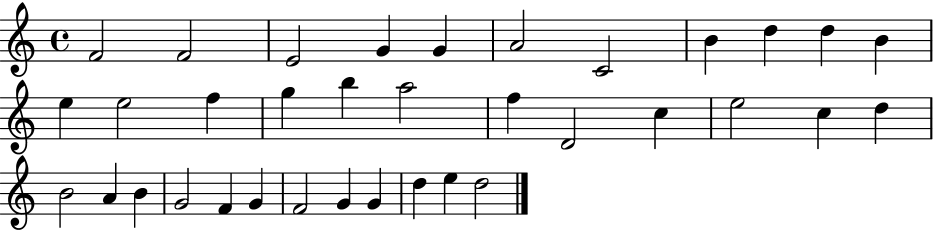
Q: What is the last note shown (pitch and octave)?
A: D5